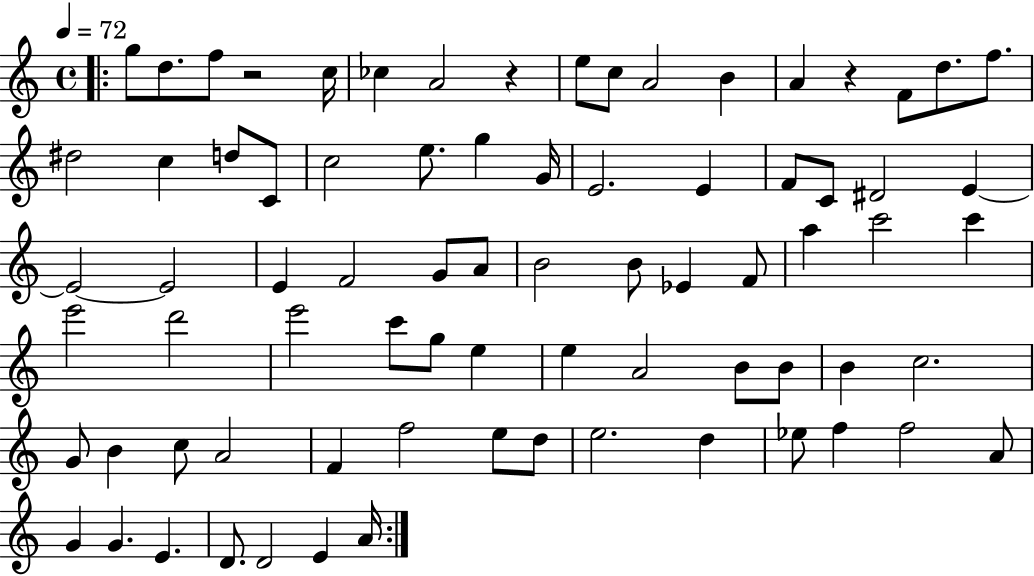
X:1
T:
M:C
L:1/8
Q:1/4=72
K:C
|: g d3/2 f z4 c/2 | _c2 A4 z2 | e c A4 B2 | A2 z2 F d3/2 f3/2 |
^d4 c2 =d C | c4 e3/2 g2 G/2 | E6 E2 | F C ^D4 E2- |
E4- E4 | E2 F4 G A | B4 B _E2 F | a2 c'4 c'2 |
e'4 d'4 | e'4 c' g e2 | e2 A4 B B | B2 c6 |
G B2 c A4 | F2 f4 e d | e6 d2 | _e f2 f4 A |
G2 G3 E3 | D3/2 D4 E2 A/2 :|